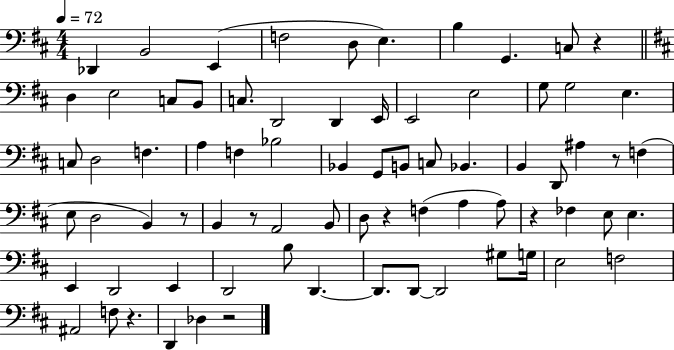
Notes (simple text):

Db2/q B2/h E2/q F3/h D3/e E3/q. B3/q G2/q. C3/e R/q D3/q E3/h C3/e B2/e C3/e. D2/h D2/q E2/s E2/h E3/h G3/e G3/h E3/q. C3/e D3/h F3/q. A3/q F3/q Bb3/h Bb2/q G2/e B2/e C3/e Bb2/q. B2/q D2/e A#3/q R/e F3/q E3/e D3/h B2/q R/e B2/q R/e A2/h B2/e D3/e R/q F3/q A3/q A3/e R/q Fb3/q E3/e E3/q. E2/q D2/h E2/q D2/h B3/e D2/q. D2/e. D2/e D2/h G#3/e G3/s E3/h F3/h A#2/h F3/e R/q. D2/q Db3/q R/h